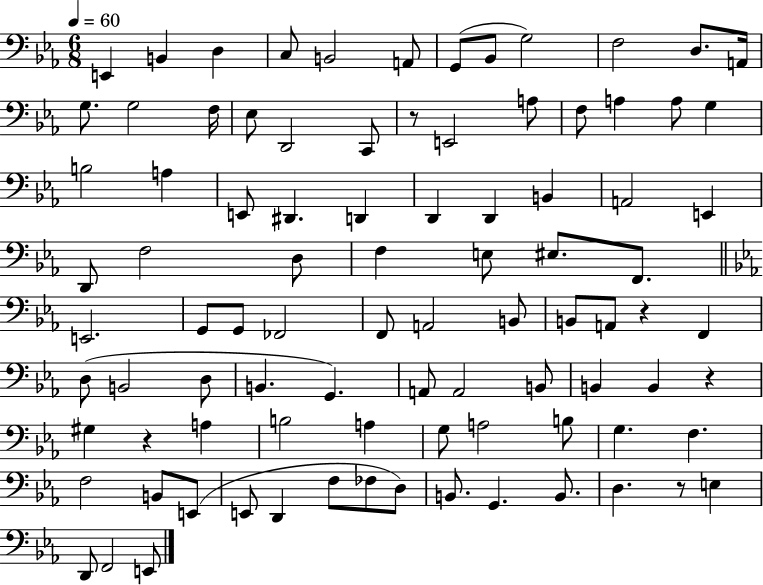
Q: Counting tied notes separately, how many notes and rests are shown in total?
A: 91